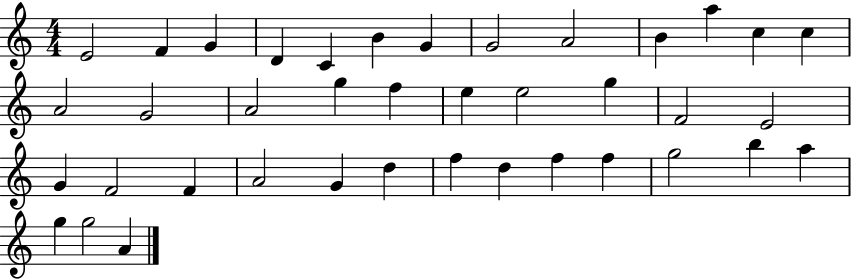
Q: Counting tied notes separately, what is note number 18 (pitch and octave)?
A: F5